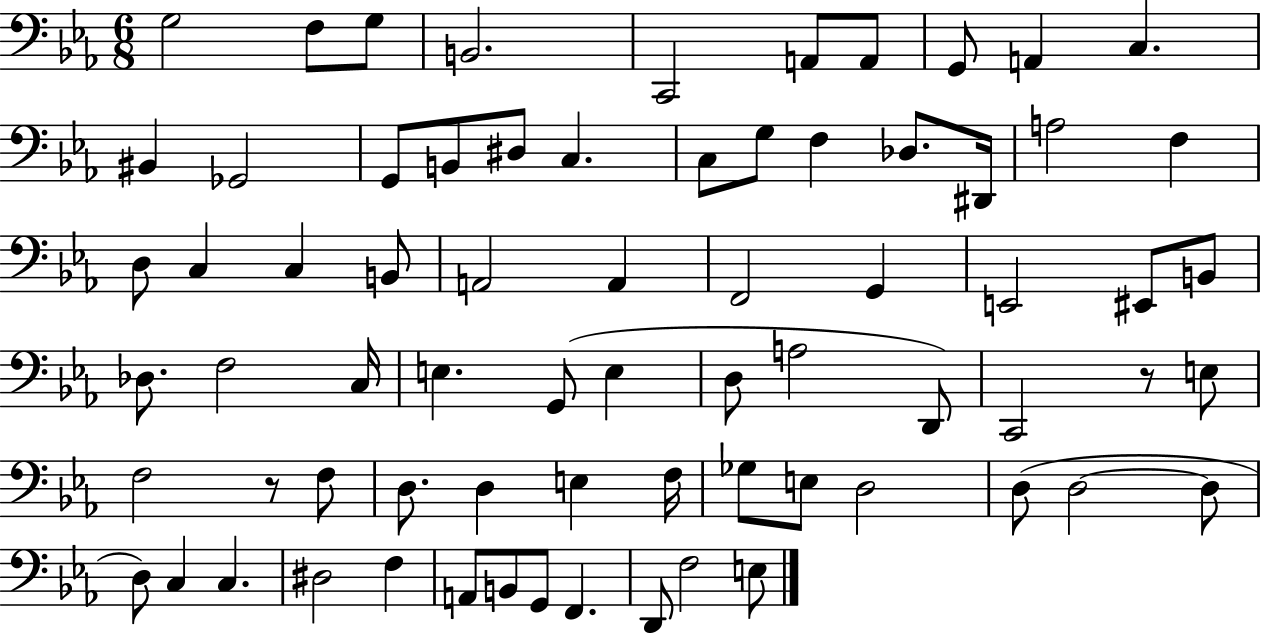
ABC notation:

X:1
T:
M:6/8
L:1/8
K:Eb clef=bass
G,4 F, G, | =B,,6 | C,,4 =A,, =A,, | G,, =A,,2 C,3 |
^B,,2 _G,,4 | G,, =B,, ^D, C,3 | C, G, F,2 _D,3/2 ^D,,/2 | =A,4 F,2 |
D, C,2 C,2 =B,, | =A,,4 =A,,2 | F,,4 G,,2 | =E,,4 ^E,, =B,, |
_D,3/2 F,4 C,/2 | =E,3 (G,, =E,2 | D, =A,4 D,,) | C,,4 z =E, |
F,4 z F, | D,3/2 D,2 =E,2 F,/2 | _G, =E, D,4 | (D, D,4- D, |
D,) C,2 C,3 | ^D,4 F,2 | =A,, =B,, G,, F,,3 | D,, F,4 =E, |]